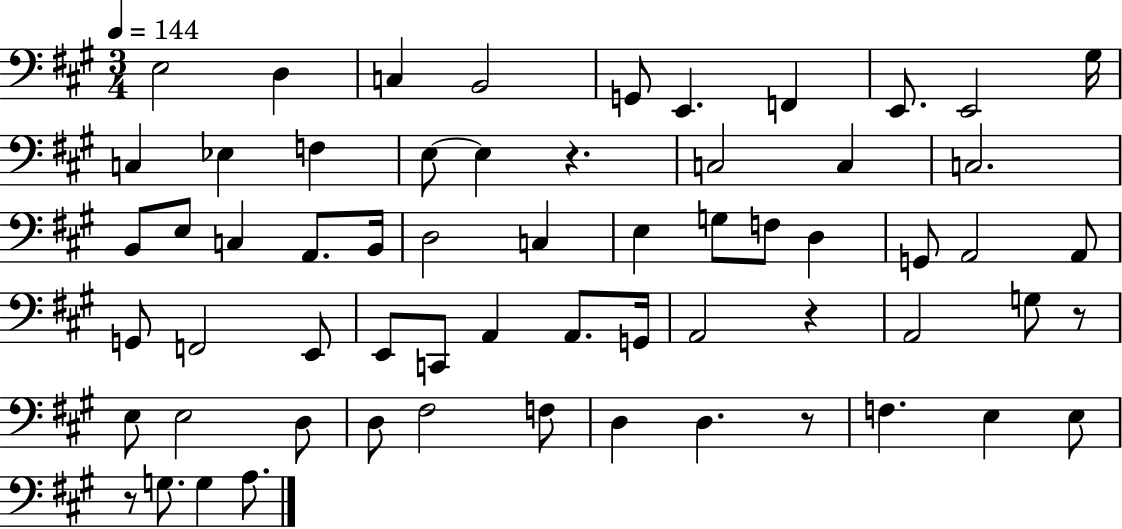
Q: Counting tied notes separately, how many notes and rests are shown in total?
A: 62